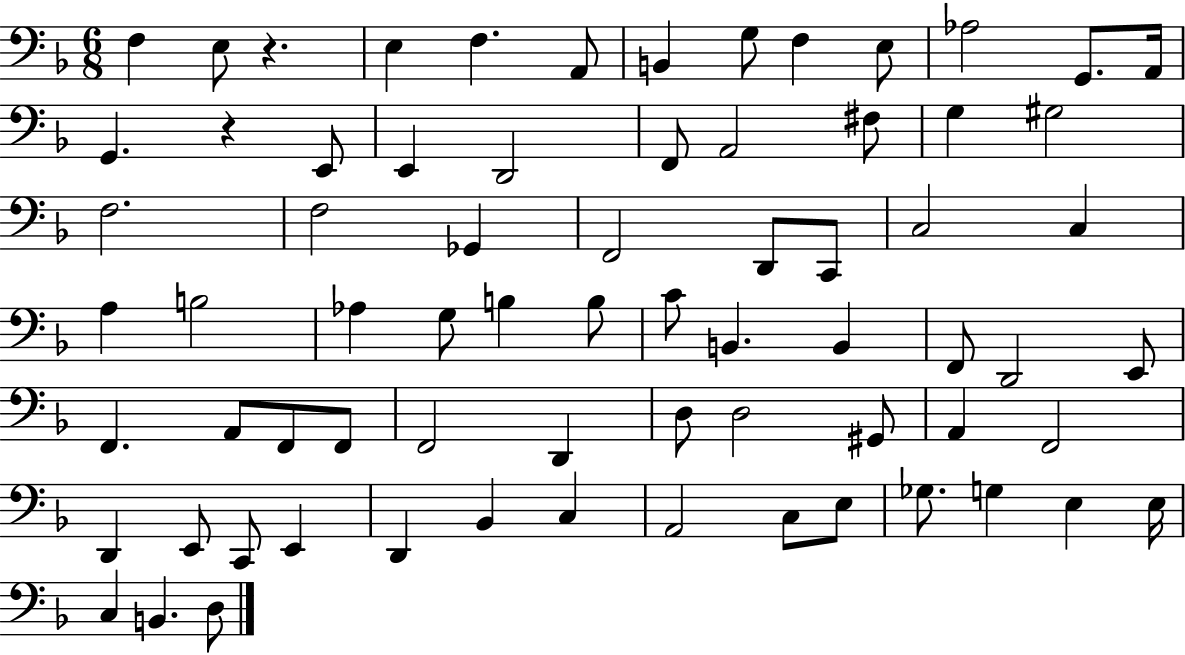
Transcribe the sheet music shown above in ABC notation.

X:1
T:
M:6/8
L:1/8
K:F clef=bass
F,2 E, z3 | E,2 F,3 A,, | =B,,2 G, F,2 E, | _A,4 G,,3/2 =A,,/2 |
G,,3 z2 E,, | E,,2 D,,4 | F,, A,,4 ^F, | G,2 ^G,4 |
F,6 | F,4 _G,,2 | F,,4 D,, C,, | C,4 C,2 |
A,2 =B,4 | _A,2 G, =B,2 =B, | C =B,,3 =B,,2 | F,, D,,4 E,, |
F,,3 A,, F,, F,, | F,,4 D,,2 | D, D,4 ^G,, | A,,2 F,,4 |
D,,2 E,, C,, E,,2 | D,,2 B,,2 C,2 | A,,4 C, E, | _G,3/2 =G,2 E,2 E,/2 |
C,2 =B,,3 D, |]